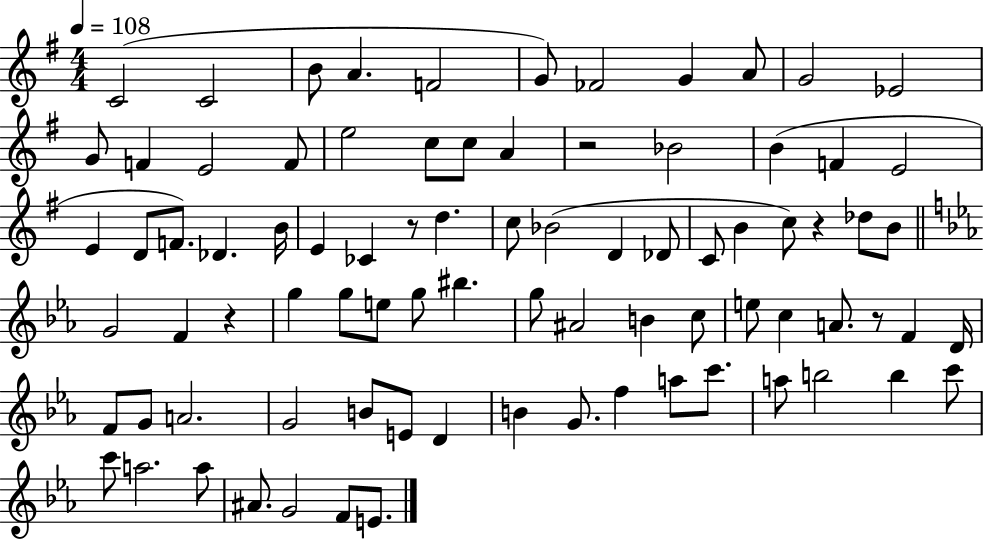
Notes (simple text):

C4/h C4/h B4/e A4/q. F4/h G4/e Fb4/h G4/q A4/e G4/h Eb4/h G4/e F4/q E4/h F4/e E5/h C5/e C5/e A4/q R/h Bb4/h B4/q F4/q E4/h E4/q D4/e F4/e. Db4/q. B4/s E4/q Cb4/q R/e D5/q. C5/e Bb4/h D4/q Db4/e C4/e B4/q C5/e R/q Db5/e B4/e G4/h F4/q R/q G5/q G5/e E5/e G5/e B#5/q. G5/e A#4/h B4/q C5/e E5/e C5/q A4/e. R/e F4/q D4/s F4/e G4/e A4/h. G4/h B4/e E4/e D4/q B4/q G4/e. F5/q A5/e C6/e. A5/e B5/h B5/q C6/e C6/e A5/h. A5/e A#4/e. G4/h F4/e E4/e.